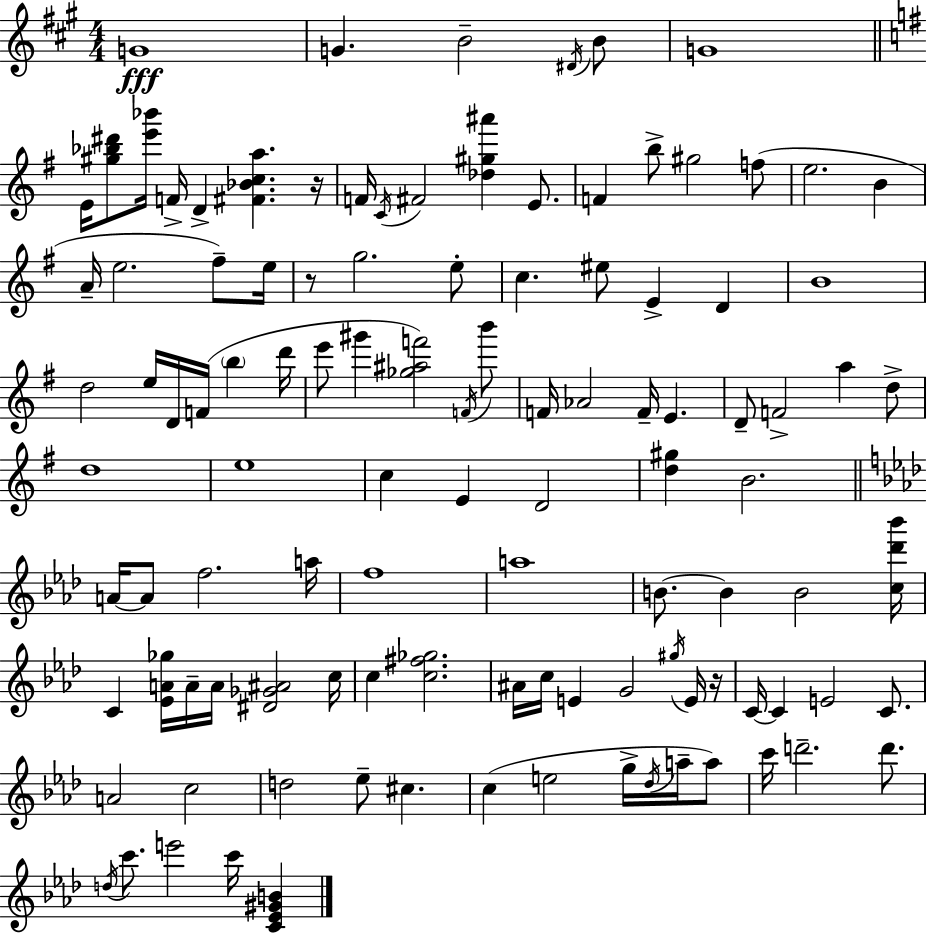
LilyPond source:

{
  \clef treble
  \numericTimeSignature
  \time 4/4
  \key a \major
  g'1\fff | g'4. b'2-- \acciaccatura { dis'16 } b'8 | g'1 | \bar "||" \break \key g \major e'16 <gis'' bes'' dis'''>8 <e''' bes'''>16 f'16-> d'4-> <fis' bes' c'' a''>4. r16 | f'16 \acciaccatura { c'16 } fis'2 <des'' gis'' ais'''>4 e'8. | f'4 b''8-> gis''2 f''8( | e''2. b'4 | \break a'16-- e''2. fis''8--) e''16 | r8 g''2. e''8-. | c''4. eis''8 e'4-> d'4 | b'1 | \break d''2 e''16 d'16 f'16( \parenthesize b''4 d'''16 | e'''8 gis'''4 <ges'' ais'' f'''>2) \acciaccatura { f'16 } b'''8 | f'16 aes'2 f'16-- e'4. | d'8-- f'2-> a''4 d''8-> | \break d''1 | e''1 | c''4 e'4 d'2 | <d'' gis''>4 b'2. | \break \bar "||" \break \key aes \major a'16~ a'8 f''2. a''16 | f''1 | a''1 | b'8.~ b'4 b'2 <c'' des''' bes'''>16 | \break c'4 <ees' a' ges''>16 a'16-- a'16 <dis' ges' ais'>2 c''16 | c''4 <c'' fis'' ges''>2. | ais'16 c''16 e'4 g'2 \acciaccatura { gis''16 } e'16 r16 | c'16~ c'4 e'2 c'8. | \break a'2 c''2 | d''2 ees''8-- cis''4. | c''4( e''2 g''16-> \acciaccatura { des''16 } a''16-- a''8) | c'''16 d'''2.-- d'''8. | \break \acciaccatura { d''16 } c'''8. e'''2 c'''16 <c' ees' gis' b'>4 | \bar "|."
}